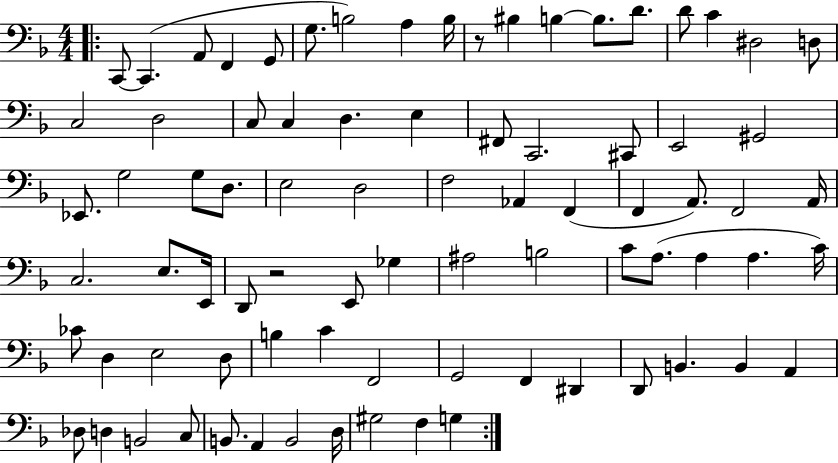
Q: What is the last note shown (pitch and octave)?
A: G3